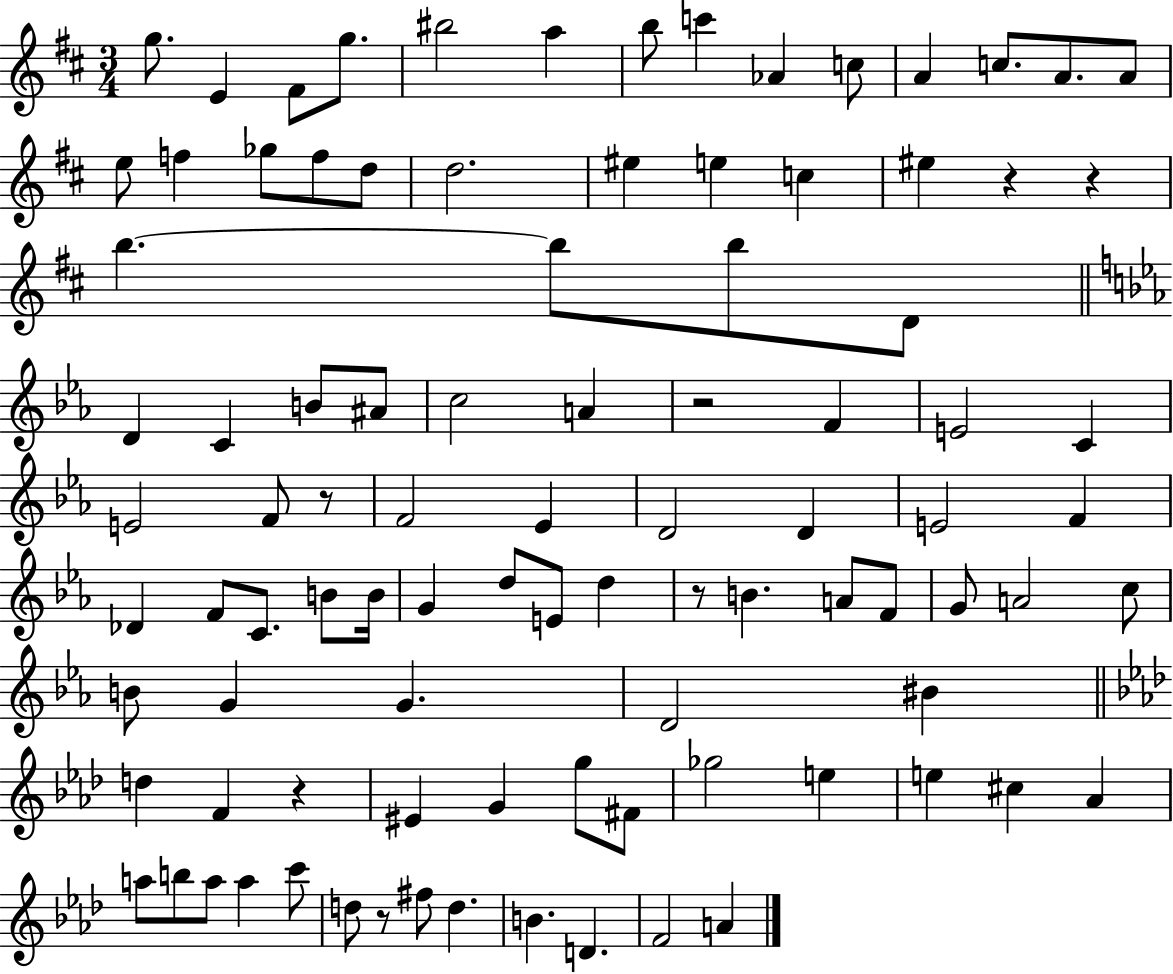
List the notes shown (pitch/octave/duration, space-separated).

G5/e. E4/q F#4/e G5/e. B#5/h A5/q B5/e C6/q Ab4/q C5/e A4/q C5/e. A4/e. A4/e E5/e F5/q Gb5/e F5/e D5/e D5/h. E#5/q E5/q C5/q E#5/q R/q R/q B5/q. B5/e B5/e D4/e D4/q C4/q B4/e A#4/e C5/h A4/q R/h F4/q E4/h C4/q E4/h F4/e R/e F4/h Eb4/q D4/h D4/q E4/h F4/q Db4/q F4/e C4/e. B4/e B4/s G4/q D5/e E4/e D5/q R/e B4/q. A4/e F4/e G4/e A4/h C5/e B4/e G4/q G4/q. D4/h B#4/q D5/q F4/q R/q E#4/q G4/q G5/e F#4/e Gb5/h E5/q E5/q C#5/q Ab4/q A5/e B5/e A5/e A5/q C6/e D5/e R/e F#5/e D5/q. B4/q. D4/q. F4/h A4/q